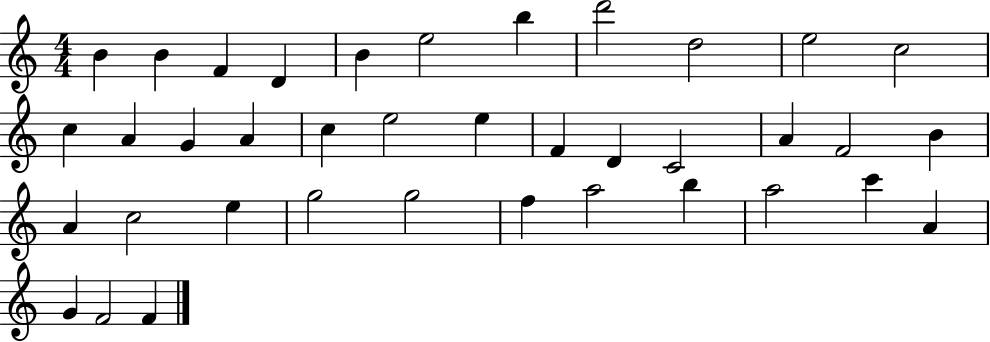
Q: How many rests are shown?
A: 0